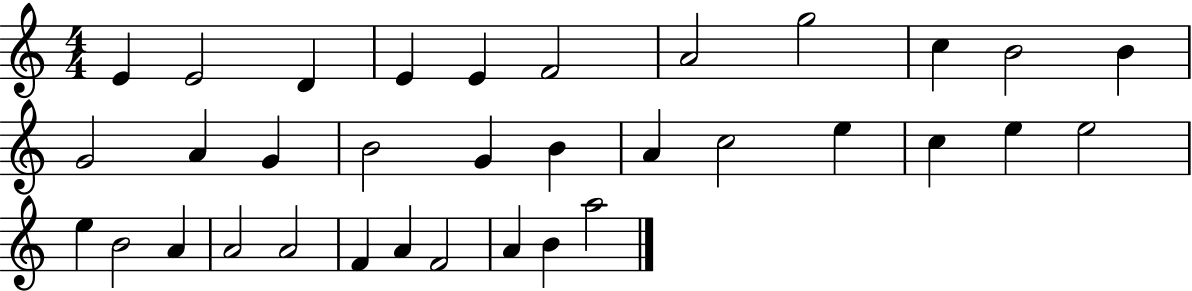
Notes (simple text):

E4/q E4/h D4/q E4/q E4/q F4/h A4/h G5/h C5/q B4/h B4/q G4/h A4/q G4/q B4/h G4/q B4/q A4/q C5/h E5/q C5/q E5/q E5/h E5/q B4/h A4/q A4/h A4/h F4/q A4/q F4/h A4/q B4/q A5/h